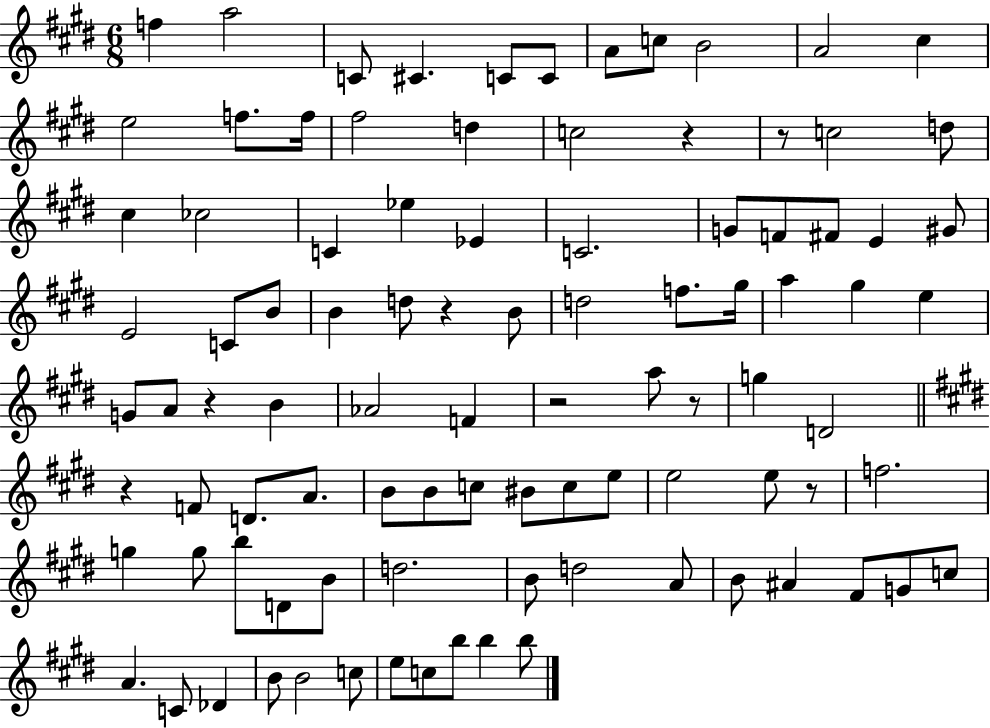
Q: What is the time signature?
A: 6/8